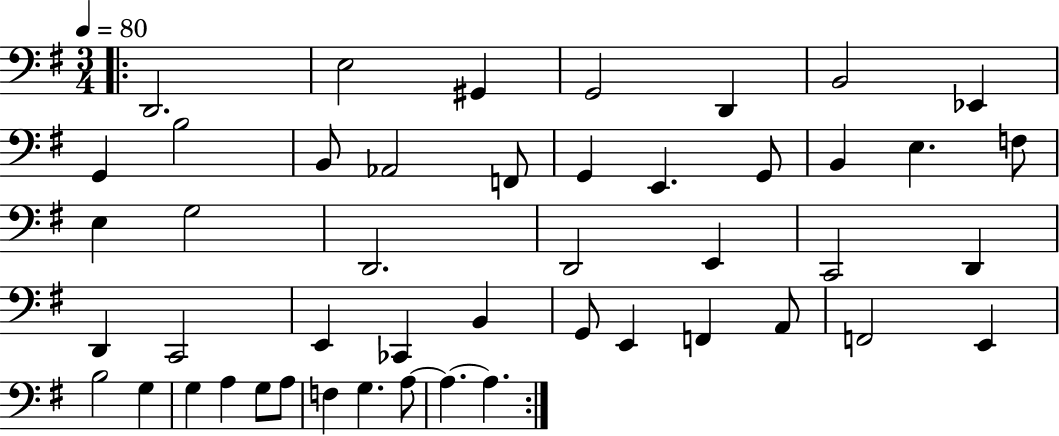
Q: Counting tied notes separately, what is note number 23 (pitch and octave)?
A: E2